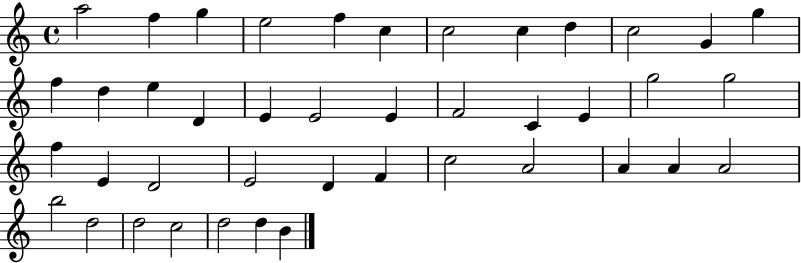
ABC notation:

X:1
T:
M:C
L:1/8
K:C
a4 f2 g2 | e4 f2 c2 | c4 c2 d2 | c4 G2 g2 |
f2 d2 e2 D2 | E2 E4 E2 | F4 C2 E2 | g4 g4 |
f2 E2 D4 | E4 D2 F2 | c4 A4 | A2 A2 A4 |
b4 d4 | d4 c4 | d4 d2 B2 |]